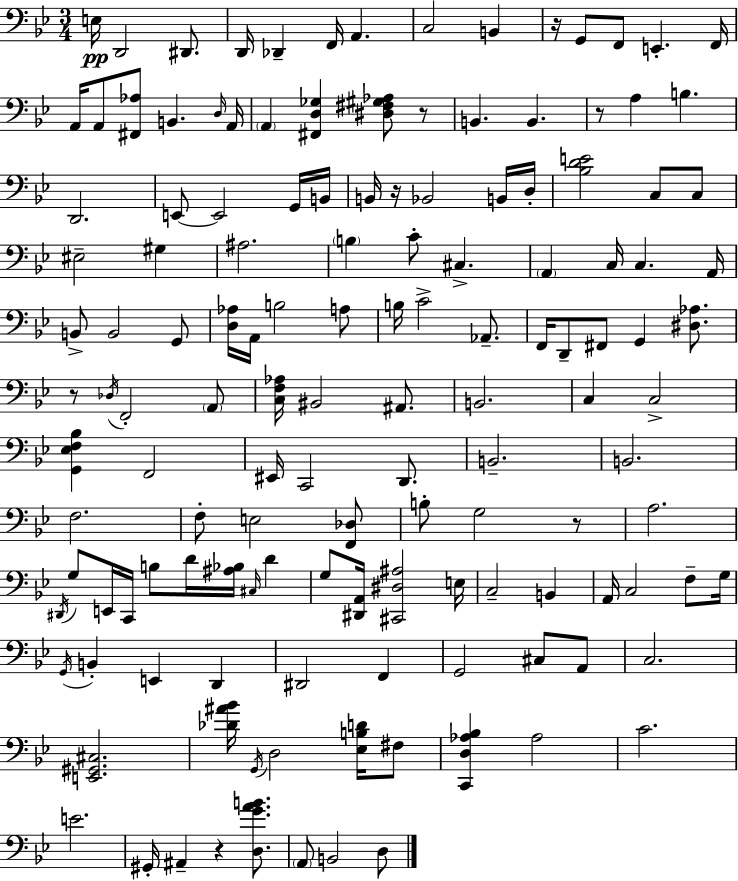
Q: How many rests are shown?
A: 7